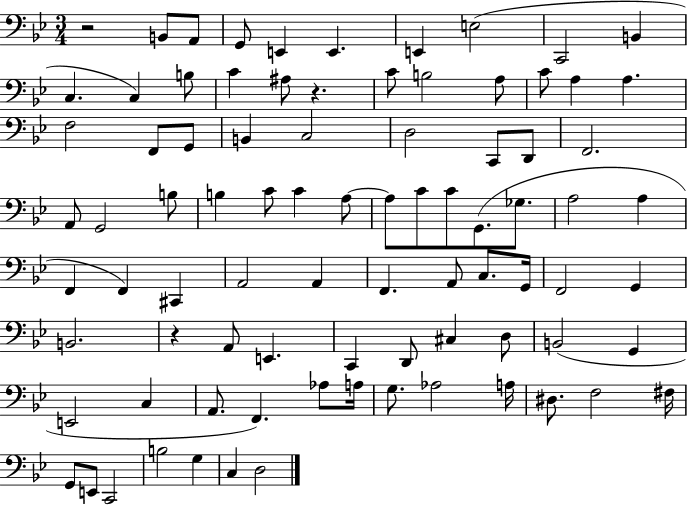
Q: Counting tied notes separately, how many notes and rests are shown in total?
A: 85